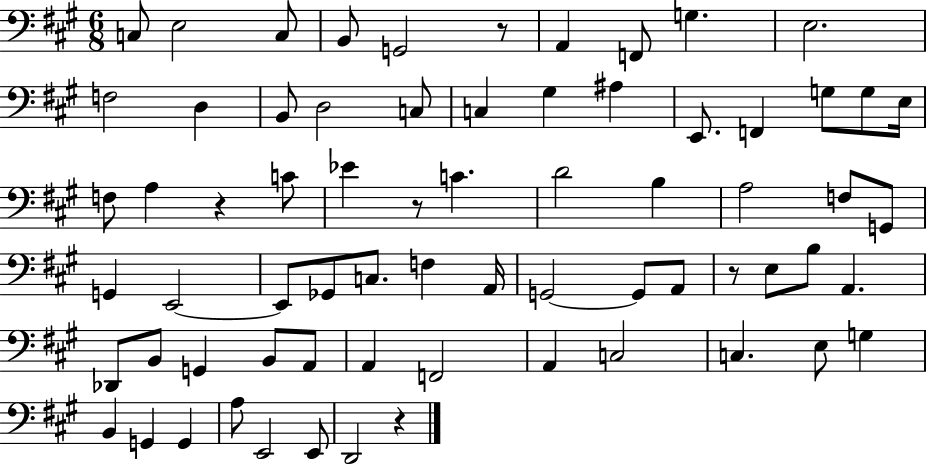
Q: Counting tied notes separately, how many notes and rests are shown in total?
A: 69